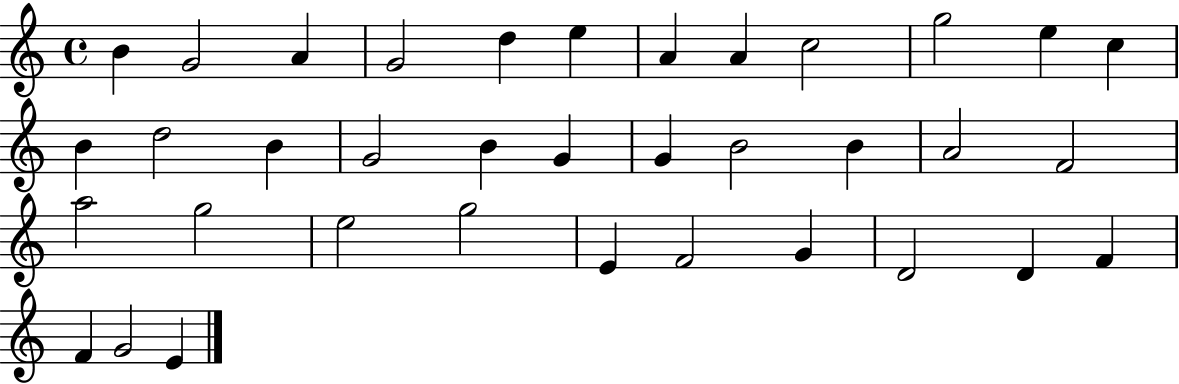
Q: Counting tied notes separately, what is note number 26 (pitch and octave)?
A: E5